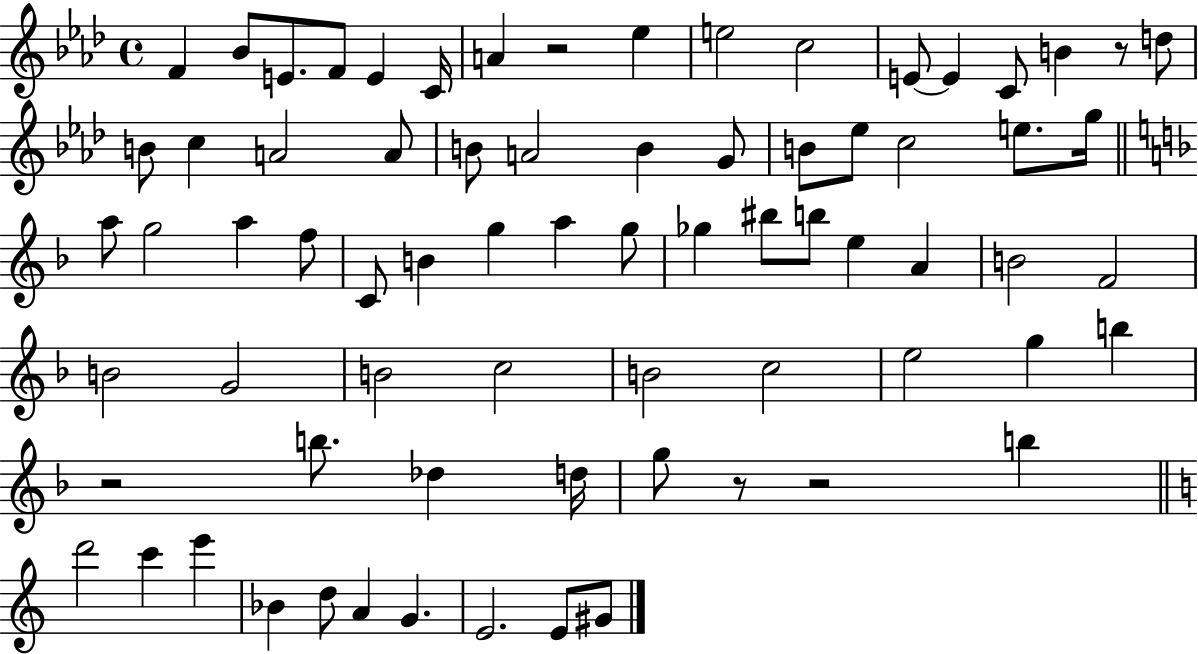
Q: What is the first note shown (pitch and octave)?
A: F4